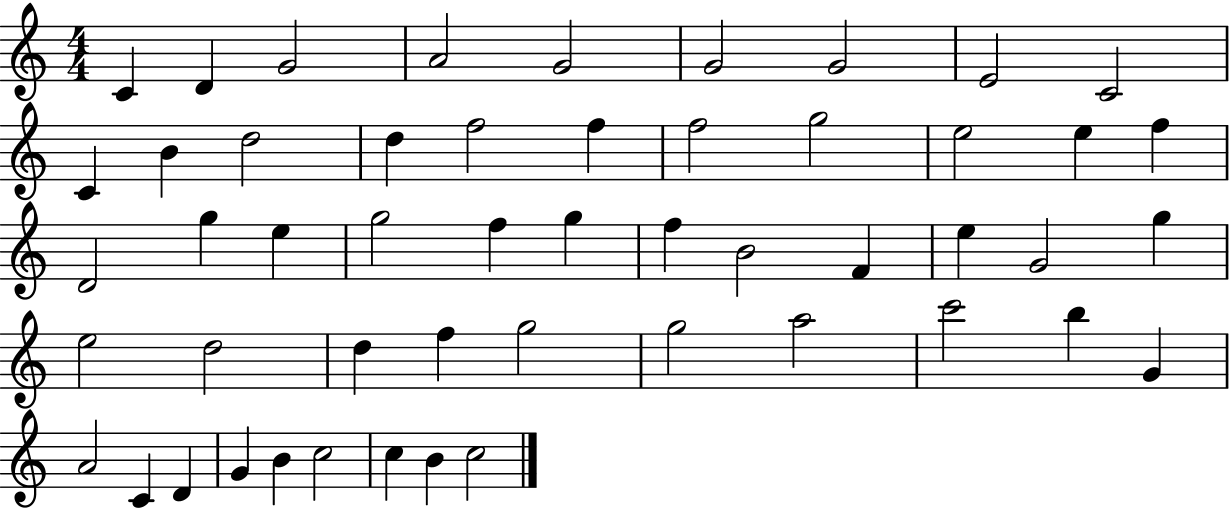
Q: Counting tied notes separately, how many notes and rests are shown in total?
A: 51